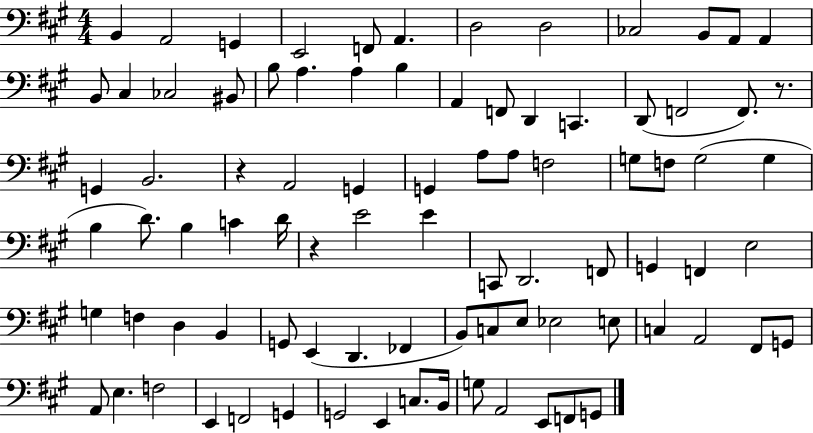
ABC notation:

X:1
T:
M:4/4
L:1/8
K:A clef=bass
B,,2 A,,4 =G,,2 | E,,4 =F,, A,,3 | D,4 D,4 | _C,4 B,, A,, A,,2 |
B,, C,2 _C,4 ^B,, | B, A,3 A,2 B,2 | A,,2 =F,, D,,2 =C,,3 | (D,, =F,,4 =F,,3/2) z3/2 |
=G,,2 B,,6 | z2 A,,4 =G,,2 | =G,,2 A, A, =F,4 | =G, =F, (=G,4 =G,2 |
B,2 D3/2) B,2 =C2 D/2 | z2 E4 E2 | =C,, D,,6 =F,, | =G,,2 =F,,2 E,4 |
=G,2 =F,2 D,2 B,,2 | =G,, (E,,2 D,,3 _F,,2 | B,,) =C, E, _E,4 =E, | =C,2 A,,4 F,, =G,, |
A,, E,3 =F,4 | E,,2 =F,,4 =G,,2 | =G,,4 E,,2 =C,3/2 B,,/2 | =G, A,,4 E,, =F,, =G,, |]